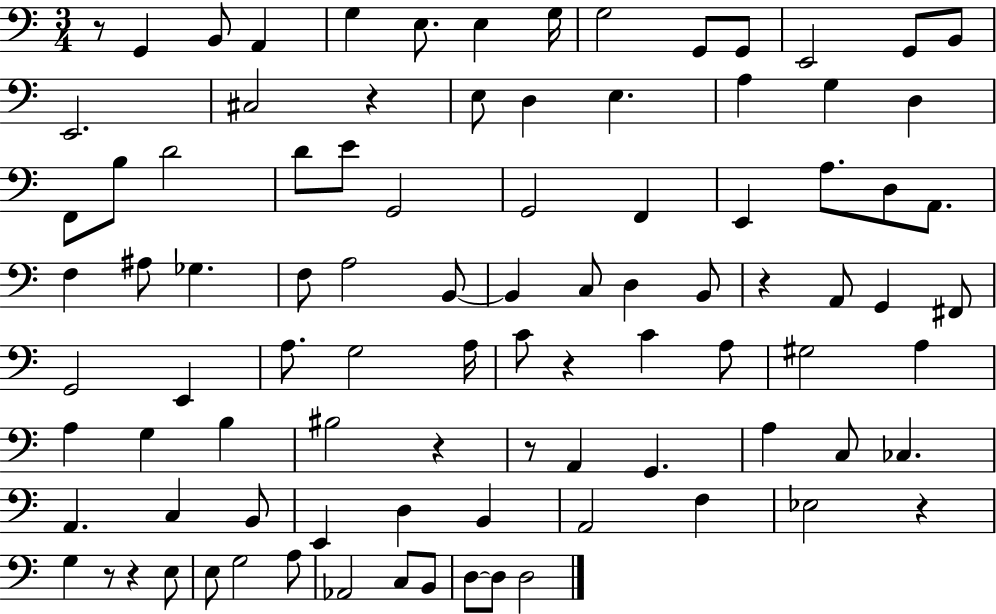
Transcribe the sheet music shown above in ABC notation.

X:1
T:
M:3/4
L:1/8
K:C clef=bass
z G,,2 B,, A,,2 | G,2 E,3/2 E,2 G,/2 | G,4 G,, G,, | E,,4 G,, B,, |
E,,6 | ^C,4 z2 | E, D,2 E,3 | A,2 G,2 D,2 |
F,, B, D4 | D E G,,4 | G,,4 F,,2 | E,,2 A,3/2 D, A,,3/2 |
F,2 ^A, _G,3 | F, A,4 B,,- | B,,2 C, D,2 B,, | z2 A,, G,,2 ^F,, |
G,,4 E,,2 | A,3/2 G,4 A,/2 | C z2 C2 A, | ^G,4 A,2 |
A,2 G,2 B,2 | ^B,4 z2 | z A,,2 G,,3 | A,2 C, _C,3 |
A,,3 C,2 B,, | E,,2 D,2 B,,2 | A,,4 F,2 | _E,4 z2 |
G,2 z z2 E, | E, G,4 A, | _A,,4 C, B,, | D,- D, D,4 |]